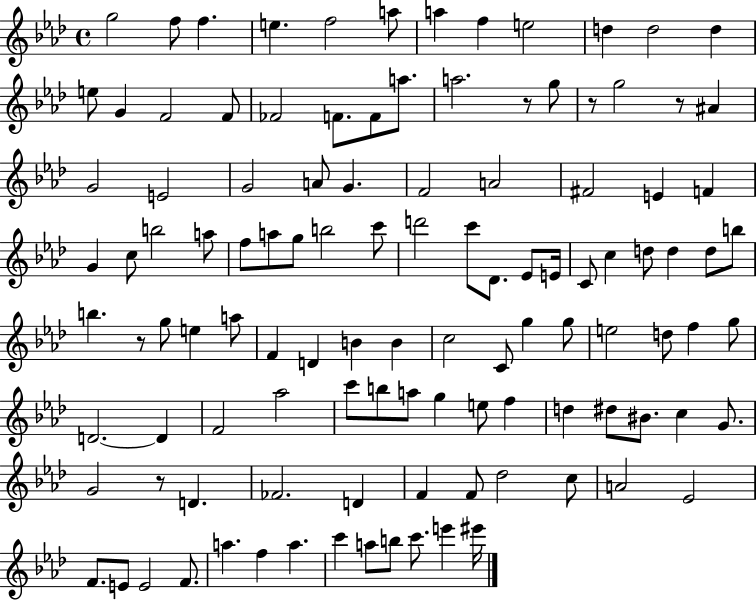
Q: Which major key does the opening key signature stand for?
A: Ab major